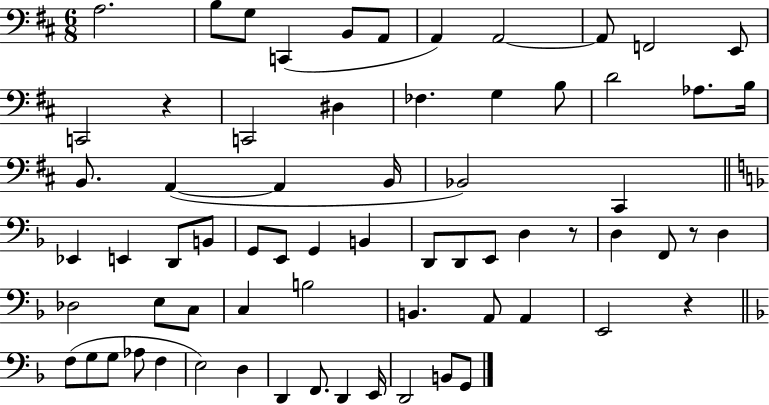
{
  \clef bass
  \numericTimeSignature
  \time 6/8
  \key d \major
  a2. | b8 g8 c,4( b,8 a,8 | a,4) a,2~ | a,8 f,2 e,8 | \break c,2 r4 | c,2 dis4 | fes4. g4 b8 | d'2 aes8. b16 | \break b,8. a,4~( a,4 b,16 | bes,2) cis,4 | \bar "||" \break \key f \major ees,4 e,4 d,8 b,8 | g,8 e,8 g,4 b,4 | d,8 d,8 e,8 d4 r8 | d4 f,8 r8 d4 | \break des2 e8 c8 | c4 b2 | b,4. a,8 a,4 | e,2 r4 | \break \bar "||" \break \key f \major f8( g8 g8 aes8 f4 | e2) d4 | d,4 f,8. d,4 e,16 | d,2 b,8 g,8 | \break \bar "|."
}